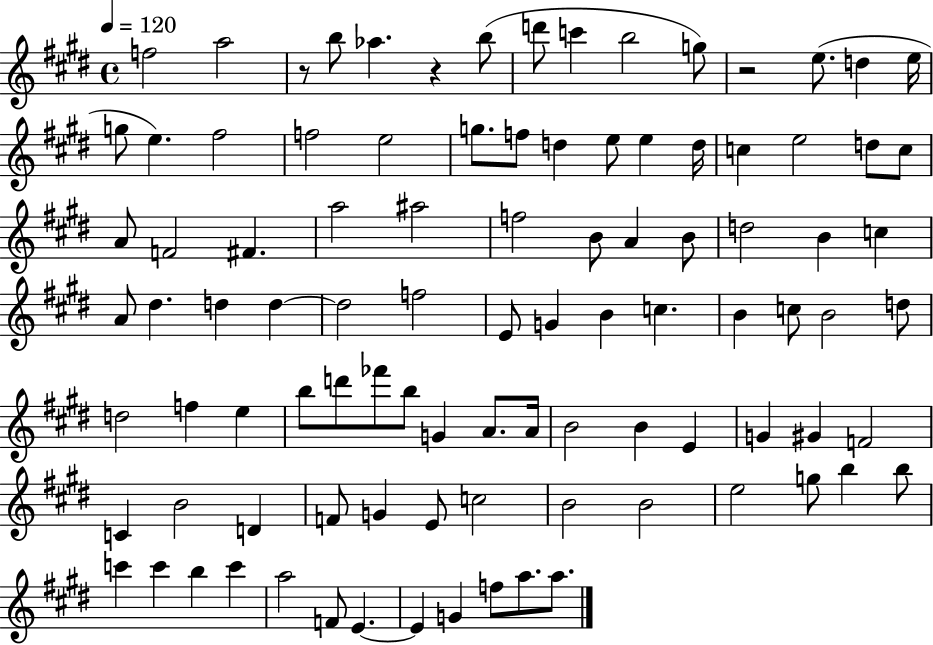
{
  \clef treble
  \time 4/4
  \defaultTimeSignature
  \key e \major
  \tempo 4 = 120
  f''2 a''2 | r8 b''8 aes''4. r4 b''8( | d'''8 c'''4 b''2 g''8) | r2 e''8.( d''4 e''16 | \break g''8 e''4.) fis''2 | f''2 e''2 | g''8. f''8 d''4 e''8 e''4 d''16 | c''4 e''2 d''8 c''8 | \break a'8 f'2 fis'4. | a''2 ais''2 | f''2 b'8 a'4 b'8 | d''2 b'4 c''4 | \break a'8 dis''4. d''4 d''4~ | d''2 f''2 | e'8 g'4 b'4 c''4. | b'4 c''8 b'2 d''8 | \break d''2 f''4 e''4 | b''8 d'''8 fes'''8 b''8 g'4 a'8. a'16 | b'2 b'4 e'4 | g'4 gis'4 f'2 | \break c'4 b'2 d'4 | f'8 g'4 e'8 c''2 | b'2 b'2 | e''2 g''8 b''4 b''8 | \break c'''4 c'''4 b''4 c'''4 | a''2 f'8 e'4.~ | e'4 g'4 f''8 a''8. a''8. | \bar "|."
}